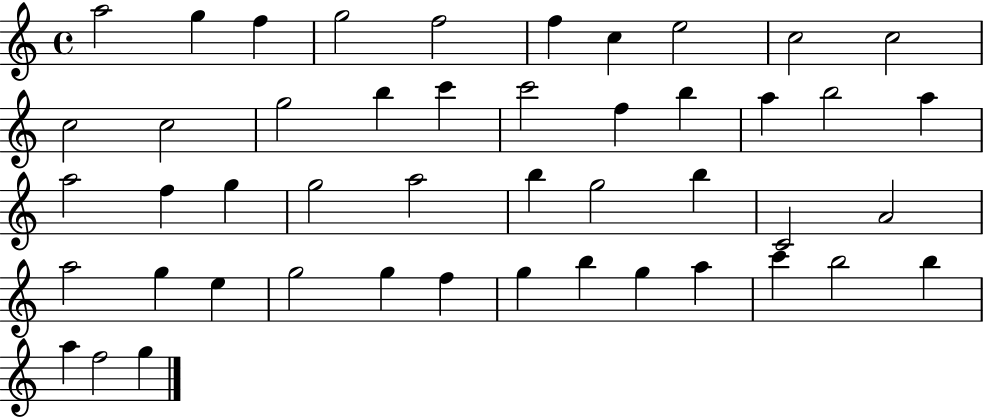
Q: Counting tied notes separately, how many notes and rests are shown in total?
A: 47